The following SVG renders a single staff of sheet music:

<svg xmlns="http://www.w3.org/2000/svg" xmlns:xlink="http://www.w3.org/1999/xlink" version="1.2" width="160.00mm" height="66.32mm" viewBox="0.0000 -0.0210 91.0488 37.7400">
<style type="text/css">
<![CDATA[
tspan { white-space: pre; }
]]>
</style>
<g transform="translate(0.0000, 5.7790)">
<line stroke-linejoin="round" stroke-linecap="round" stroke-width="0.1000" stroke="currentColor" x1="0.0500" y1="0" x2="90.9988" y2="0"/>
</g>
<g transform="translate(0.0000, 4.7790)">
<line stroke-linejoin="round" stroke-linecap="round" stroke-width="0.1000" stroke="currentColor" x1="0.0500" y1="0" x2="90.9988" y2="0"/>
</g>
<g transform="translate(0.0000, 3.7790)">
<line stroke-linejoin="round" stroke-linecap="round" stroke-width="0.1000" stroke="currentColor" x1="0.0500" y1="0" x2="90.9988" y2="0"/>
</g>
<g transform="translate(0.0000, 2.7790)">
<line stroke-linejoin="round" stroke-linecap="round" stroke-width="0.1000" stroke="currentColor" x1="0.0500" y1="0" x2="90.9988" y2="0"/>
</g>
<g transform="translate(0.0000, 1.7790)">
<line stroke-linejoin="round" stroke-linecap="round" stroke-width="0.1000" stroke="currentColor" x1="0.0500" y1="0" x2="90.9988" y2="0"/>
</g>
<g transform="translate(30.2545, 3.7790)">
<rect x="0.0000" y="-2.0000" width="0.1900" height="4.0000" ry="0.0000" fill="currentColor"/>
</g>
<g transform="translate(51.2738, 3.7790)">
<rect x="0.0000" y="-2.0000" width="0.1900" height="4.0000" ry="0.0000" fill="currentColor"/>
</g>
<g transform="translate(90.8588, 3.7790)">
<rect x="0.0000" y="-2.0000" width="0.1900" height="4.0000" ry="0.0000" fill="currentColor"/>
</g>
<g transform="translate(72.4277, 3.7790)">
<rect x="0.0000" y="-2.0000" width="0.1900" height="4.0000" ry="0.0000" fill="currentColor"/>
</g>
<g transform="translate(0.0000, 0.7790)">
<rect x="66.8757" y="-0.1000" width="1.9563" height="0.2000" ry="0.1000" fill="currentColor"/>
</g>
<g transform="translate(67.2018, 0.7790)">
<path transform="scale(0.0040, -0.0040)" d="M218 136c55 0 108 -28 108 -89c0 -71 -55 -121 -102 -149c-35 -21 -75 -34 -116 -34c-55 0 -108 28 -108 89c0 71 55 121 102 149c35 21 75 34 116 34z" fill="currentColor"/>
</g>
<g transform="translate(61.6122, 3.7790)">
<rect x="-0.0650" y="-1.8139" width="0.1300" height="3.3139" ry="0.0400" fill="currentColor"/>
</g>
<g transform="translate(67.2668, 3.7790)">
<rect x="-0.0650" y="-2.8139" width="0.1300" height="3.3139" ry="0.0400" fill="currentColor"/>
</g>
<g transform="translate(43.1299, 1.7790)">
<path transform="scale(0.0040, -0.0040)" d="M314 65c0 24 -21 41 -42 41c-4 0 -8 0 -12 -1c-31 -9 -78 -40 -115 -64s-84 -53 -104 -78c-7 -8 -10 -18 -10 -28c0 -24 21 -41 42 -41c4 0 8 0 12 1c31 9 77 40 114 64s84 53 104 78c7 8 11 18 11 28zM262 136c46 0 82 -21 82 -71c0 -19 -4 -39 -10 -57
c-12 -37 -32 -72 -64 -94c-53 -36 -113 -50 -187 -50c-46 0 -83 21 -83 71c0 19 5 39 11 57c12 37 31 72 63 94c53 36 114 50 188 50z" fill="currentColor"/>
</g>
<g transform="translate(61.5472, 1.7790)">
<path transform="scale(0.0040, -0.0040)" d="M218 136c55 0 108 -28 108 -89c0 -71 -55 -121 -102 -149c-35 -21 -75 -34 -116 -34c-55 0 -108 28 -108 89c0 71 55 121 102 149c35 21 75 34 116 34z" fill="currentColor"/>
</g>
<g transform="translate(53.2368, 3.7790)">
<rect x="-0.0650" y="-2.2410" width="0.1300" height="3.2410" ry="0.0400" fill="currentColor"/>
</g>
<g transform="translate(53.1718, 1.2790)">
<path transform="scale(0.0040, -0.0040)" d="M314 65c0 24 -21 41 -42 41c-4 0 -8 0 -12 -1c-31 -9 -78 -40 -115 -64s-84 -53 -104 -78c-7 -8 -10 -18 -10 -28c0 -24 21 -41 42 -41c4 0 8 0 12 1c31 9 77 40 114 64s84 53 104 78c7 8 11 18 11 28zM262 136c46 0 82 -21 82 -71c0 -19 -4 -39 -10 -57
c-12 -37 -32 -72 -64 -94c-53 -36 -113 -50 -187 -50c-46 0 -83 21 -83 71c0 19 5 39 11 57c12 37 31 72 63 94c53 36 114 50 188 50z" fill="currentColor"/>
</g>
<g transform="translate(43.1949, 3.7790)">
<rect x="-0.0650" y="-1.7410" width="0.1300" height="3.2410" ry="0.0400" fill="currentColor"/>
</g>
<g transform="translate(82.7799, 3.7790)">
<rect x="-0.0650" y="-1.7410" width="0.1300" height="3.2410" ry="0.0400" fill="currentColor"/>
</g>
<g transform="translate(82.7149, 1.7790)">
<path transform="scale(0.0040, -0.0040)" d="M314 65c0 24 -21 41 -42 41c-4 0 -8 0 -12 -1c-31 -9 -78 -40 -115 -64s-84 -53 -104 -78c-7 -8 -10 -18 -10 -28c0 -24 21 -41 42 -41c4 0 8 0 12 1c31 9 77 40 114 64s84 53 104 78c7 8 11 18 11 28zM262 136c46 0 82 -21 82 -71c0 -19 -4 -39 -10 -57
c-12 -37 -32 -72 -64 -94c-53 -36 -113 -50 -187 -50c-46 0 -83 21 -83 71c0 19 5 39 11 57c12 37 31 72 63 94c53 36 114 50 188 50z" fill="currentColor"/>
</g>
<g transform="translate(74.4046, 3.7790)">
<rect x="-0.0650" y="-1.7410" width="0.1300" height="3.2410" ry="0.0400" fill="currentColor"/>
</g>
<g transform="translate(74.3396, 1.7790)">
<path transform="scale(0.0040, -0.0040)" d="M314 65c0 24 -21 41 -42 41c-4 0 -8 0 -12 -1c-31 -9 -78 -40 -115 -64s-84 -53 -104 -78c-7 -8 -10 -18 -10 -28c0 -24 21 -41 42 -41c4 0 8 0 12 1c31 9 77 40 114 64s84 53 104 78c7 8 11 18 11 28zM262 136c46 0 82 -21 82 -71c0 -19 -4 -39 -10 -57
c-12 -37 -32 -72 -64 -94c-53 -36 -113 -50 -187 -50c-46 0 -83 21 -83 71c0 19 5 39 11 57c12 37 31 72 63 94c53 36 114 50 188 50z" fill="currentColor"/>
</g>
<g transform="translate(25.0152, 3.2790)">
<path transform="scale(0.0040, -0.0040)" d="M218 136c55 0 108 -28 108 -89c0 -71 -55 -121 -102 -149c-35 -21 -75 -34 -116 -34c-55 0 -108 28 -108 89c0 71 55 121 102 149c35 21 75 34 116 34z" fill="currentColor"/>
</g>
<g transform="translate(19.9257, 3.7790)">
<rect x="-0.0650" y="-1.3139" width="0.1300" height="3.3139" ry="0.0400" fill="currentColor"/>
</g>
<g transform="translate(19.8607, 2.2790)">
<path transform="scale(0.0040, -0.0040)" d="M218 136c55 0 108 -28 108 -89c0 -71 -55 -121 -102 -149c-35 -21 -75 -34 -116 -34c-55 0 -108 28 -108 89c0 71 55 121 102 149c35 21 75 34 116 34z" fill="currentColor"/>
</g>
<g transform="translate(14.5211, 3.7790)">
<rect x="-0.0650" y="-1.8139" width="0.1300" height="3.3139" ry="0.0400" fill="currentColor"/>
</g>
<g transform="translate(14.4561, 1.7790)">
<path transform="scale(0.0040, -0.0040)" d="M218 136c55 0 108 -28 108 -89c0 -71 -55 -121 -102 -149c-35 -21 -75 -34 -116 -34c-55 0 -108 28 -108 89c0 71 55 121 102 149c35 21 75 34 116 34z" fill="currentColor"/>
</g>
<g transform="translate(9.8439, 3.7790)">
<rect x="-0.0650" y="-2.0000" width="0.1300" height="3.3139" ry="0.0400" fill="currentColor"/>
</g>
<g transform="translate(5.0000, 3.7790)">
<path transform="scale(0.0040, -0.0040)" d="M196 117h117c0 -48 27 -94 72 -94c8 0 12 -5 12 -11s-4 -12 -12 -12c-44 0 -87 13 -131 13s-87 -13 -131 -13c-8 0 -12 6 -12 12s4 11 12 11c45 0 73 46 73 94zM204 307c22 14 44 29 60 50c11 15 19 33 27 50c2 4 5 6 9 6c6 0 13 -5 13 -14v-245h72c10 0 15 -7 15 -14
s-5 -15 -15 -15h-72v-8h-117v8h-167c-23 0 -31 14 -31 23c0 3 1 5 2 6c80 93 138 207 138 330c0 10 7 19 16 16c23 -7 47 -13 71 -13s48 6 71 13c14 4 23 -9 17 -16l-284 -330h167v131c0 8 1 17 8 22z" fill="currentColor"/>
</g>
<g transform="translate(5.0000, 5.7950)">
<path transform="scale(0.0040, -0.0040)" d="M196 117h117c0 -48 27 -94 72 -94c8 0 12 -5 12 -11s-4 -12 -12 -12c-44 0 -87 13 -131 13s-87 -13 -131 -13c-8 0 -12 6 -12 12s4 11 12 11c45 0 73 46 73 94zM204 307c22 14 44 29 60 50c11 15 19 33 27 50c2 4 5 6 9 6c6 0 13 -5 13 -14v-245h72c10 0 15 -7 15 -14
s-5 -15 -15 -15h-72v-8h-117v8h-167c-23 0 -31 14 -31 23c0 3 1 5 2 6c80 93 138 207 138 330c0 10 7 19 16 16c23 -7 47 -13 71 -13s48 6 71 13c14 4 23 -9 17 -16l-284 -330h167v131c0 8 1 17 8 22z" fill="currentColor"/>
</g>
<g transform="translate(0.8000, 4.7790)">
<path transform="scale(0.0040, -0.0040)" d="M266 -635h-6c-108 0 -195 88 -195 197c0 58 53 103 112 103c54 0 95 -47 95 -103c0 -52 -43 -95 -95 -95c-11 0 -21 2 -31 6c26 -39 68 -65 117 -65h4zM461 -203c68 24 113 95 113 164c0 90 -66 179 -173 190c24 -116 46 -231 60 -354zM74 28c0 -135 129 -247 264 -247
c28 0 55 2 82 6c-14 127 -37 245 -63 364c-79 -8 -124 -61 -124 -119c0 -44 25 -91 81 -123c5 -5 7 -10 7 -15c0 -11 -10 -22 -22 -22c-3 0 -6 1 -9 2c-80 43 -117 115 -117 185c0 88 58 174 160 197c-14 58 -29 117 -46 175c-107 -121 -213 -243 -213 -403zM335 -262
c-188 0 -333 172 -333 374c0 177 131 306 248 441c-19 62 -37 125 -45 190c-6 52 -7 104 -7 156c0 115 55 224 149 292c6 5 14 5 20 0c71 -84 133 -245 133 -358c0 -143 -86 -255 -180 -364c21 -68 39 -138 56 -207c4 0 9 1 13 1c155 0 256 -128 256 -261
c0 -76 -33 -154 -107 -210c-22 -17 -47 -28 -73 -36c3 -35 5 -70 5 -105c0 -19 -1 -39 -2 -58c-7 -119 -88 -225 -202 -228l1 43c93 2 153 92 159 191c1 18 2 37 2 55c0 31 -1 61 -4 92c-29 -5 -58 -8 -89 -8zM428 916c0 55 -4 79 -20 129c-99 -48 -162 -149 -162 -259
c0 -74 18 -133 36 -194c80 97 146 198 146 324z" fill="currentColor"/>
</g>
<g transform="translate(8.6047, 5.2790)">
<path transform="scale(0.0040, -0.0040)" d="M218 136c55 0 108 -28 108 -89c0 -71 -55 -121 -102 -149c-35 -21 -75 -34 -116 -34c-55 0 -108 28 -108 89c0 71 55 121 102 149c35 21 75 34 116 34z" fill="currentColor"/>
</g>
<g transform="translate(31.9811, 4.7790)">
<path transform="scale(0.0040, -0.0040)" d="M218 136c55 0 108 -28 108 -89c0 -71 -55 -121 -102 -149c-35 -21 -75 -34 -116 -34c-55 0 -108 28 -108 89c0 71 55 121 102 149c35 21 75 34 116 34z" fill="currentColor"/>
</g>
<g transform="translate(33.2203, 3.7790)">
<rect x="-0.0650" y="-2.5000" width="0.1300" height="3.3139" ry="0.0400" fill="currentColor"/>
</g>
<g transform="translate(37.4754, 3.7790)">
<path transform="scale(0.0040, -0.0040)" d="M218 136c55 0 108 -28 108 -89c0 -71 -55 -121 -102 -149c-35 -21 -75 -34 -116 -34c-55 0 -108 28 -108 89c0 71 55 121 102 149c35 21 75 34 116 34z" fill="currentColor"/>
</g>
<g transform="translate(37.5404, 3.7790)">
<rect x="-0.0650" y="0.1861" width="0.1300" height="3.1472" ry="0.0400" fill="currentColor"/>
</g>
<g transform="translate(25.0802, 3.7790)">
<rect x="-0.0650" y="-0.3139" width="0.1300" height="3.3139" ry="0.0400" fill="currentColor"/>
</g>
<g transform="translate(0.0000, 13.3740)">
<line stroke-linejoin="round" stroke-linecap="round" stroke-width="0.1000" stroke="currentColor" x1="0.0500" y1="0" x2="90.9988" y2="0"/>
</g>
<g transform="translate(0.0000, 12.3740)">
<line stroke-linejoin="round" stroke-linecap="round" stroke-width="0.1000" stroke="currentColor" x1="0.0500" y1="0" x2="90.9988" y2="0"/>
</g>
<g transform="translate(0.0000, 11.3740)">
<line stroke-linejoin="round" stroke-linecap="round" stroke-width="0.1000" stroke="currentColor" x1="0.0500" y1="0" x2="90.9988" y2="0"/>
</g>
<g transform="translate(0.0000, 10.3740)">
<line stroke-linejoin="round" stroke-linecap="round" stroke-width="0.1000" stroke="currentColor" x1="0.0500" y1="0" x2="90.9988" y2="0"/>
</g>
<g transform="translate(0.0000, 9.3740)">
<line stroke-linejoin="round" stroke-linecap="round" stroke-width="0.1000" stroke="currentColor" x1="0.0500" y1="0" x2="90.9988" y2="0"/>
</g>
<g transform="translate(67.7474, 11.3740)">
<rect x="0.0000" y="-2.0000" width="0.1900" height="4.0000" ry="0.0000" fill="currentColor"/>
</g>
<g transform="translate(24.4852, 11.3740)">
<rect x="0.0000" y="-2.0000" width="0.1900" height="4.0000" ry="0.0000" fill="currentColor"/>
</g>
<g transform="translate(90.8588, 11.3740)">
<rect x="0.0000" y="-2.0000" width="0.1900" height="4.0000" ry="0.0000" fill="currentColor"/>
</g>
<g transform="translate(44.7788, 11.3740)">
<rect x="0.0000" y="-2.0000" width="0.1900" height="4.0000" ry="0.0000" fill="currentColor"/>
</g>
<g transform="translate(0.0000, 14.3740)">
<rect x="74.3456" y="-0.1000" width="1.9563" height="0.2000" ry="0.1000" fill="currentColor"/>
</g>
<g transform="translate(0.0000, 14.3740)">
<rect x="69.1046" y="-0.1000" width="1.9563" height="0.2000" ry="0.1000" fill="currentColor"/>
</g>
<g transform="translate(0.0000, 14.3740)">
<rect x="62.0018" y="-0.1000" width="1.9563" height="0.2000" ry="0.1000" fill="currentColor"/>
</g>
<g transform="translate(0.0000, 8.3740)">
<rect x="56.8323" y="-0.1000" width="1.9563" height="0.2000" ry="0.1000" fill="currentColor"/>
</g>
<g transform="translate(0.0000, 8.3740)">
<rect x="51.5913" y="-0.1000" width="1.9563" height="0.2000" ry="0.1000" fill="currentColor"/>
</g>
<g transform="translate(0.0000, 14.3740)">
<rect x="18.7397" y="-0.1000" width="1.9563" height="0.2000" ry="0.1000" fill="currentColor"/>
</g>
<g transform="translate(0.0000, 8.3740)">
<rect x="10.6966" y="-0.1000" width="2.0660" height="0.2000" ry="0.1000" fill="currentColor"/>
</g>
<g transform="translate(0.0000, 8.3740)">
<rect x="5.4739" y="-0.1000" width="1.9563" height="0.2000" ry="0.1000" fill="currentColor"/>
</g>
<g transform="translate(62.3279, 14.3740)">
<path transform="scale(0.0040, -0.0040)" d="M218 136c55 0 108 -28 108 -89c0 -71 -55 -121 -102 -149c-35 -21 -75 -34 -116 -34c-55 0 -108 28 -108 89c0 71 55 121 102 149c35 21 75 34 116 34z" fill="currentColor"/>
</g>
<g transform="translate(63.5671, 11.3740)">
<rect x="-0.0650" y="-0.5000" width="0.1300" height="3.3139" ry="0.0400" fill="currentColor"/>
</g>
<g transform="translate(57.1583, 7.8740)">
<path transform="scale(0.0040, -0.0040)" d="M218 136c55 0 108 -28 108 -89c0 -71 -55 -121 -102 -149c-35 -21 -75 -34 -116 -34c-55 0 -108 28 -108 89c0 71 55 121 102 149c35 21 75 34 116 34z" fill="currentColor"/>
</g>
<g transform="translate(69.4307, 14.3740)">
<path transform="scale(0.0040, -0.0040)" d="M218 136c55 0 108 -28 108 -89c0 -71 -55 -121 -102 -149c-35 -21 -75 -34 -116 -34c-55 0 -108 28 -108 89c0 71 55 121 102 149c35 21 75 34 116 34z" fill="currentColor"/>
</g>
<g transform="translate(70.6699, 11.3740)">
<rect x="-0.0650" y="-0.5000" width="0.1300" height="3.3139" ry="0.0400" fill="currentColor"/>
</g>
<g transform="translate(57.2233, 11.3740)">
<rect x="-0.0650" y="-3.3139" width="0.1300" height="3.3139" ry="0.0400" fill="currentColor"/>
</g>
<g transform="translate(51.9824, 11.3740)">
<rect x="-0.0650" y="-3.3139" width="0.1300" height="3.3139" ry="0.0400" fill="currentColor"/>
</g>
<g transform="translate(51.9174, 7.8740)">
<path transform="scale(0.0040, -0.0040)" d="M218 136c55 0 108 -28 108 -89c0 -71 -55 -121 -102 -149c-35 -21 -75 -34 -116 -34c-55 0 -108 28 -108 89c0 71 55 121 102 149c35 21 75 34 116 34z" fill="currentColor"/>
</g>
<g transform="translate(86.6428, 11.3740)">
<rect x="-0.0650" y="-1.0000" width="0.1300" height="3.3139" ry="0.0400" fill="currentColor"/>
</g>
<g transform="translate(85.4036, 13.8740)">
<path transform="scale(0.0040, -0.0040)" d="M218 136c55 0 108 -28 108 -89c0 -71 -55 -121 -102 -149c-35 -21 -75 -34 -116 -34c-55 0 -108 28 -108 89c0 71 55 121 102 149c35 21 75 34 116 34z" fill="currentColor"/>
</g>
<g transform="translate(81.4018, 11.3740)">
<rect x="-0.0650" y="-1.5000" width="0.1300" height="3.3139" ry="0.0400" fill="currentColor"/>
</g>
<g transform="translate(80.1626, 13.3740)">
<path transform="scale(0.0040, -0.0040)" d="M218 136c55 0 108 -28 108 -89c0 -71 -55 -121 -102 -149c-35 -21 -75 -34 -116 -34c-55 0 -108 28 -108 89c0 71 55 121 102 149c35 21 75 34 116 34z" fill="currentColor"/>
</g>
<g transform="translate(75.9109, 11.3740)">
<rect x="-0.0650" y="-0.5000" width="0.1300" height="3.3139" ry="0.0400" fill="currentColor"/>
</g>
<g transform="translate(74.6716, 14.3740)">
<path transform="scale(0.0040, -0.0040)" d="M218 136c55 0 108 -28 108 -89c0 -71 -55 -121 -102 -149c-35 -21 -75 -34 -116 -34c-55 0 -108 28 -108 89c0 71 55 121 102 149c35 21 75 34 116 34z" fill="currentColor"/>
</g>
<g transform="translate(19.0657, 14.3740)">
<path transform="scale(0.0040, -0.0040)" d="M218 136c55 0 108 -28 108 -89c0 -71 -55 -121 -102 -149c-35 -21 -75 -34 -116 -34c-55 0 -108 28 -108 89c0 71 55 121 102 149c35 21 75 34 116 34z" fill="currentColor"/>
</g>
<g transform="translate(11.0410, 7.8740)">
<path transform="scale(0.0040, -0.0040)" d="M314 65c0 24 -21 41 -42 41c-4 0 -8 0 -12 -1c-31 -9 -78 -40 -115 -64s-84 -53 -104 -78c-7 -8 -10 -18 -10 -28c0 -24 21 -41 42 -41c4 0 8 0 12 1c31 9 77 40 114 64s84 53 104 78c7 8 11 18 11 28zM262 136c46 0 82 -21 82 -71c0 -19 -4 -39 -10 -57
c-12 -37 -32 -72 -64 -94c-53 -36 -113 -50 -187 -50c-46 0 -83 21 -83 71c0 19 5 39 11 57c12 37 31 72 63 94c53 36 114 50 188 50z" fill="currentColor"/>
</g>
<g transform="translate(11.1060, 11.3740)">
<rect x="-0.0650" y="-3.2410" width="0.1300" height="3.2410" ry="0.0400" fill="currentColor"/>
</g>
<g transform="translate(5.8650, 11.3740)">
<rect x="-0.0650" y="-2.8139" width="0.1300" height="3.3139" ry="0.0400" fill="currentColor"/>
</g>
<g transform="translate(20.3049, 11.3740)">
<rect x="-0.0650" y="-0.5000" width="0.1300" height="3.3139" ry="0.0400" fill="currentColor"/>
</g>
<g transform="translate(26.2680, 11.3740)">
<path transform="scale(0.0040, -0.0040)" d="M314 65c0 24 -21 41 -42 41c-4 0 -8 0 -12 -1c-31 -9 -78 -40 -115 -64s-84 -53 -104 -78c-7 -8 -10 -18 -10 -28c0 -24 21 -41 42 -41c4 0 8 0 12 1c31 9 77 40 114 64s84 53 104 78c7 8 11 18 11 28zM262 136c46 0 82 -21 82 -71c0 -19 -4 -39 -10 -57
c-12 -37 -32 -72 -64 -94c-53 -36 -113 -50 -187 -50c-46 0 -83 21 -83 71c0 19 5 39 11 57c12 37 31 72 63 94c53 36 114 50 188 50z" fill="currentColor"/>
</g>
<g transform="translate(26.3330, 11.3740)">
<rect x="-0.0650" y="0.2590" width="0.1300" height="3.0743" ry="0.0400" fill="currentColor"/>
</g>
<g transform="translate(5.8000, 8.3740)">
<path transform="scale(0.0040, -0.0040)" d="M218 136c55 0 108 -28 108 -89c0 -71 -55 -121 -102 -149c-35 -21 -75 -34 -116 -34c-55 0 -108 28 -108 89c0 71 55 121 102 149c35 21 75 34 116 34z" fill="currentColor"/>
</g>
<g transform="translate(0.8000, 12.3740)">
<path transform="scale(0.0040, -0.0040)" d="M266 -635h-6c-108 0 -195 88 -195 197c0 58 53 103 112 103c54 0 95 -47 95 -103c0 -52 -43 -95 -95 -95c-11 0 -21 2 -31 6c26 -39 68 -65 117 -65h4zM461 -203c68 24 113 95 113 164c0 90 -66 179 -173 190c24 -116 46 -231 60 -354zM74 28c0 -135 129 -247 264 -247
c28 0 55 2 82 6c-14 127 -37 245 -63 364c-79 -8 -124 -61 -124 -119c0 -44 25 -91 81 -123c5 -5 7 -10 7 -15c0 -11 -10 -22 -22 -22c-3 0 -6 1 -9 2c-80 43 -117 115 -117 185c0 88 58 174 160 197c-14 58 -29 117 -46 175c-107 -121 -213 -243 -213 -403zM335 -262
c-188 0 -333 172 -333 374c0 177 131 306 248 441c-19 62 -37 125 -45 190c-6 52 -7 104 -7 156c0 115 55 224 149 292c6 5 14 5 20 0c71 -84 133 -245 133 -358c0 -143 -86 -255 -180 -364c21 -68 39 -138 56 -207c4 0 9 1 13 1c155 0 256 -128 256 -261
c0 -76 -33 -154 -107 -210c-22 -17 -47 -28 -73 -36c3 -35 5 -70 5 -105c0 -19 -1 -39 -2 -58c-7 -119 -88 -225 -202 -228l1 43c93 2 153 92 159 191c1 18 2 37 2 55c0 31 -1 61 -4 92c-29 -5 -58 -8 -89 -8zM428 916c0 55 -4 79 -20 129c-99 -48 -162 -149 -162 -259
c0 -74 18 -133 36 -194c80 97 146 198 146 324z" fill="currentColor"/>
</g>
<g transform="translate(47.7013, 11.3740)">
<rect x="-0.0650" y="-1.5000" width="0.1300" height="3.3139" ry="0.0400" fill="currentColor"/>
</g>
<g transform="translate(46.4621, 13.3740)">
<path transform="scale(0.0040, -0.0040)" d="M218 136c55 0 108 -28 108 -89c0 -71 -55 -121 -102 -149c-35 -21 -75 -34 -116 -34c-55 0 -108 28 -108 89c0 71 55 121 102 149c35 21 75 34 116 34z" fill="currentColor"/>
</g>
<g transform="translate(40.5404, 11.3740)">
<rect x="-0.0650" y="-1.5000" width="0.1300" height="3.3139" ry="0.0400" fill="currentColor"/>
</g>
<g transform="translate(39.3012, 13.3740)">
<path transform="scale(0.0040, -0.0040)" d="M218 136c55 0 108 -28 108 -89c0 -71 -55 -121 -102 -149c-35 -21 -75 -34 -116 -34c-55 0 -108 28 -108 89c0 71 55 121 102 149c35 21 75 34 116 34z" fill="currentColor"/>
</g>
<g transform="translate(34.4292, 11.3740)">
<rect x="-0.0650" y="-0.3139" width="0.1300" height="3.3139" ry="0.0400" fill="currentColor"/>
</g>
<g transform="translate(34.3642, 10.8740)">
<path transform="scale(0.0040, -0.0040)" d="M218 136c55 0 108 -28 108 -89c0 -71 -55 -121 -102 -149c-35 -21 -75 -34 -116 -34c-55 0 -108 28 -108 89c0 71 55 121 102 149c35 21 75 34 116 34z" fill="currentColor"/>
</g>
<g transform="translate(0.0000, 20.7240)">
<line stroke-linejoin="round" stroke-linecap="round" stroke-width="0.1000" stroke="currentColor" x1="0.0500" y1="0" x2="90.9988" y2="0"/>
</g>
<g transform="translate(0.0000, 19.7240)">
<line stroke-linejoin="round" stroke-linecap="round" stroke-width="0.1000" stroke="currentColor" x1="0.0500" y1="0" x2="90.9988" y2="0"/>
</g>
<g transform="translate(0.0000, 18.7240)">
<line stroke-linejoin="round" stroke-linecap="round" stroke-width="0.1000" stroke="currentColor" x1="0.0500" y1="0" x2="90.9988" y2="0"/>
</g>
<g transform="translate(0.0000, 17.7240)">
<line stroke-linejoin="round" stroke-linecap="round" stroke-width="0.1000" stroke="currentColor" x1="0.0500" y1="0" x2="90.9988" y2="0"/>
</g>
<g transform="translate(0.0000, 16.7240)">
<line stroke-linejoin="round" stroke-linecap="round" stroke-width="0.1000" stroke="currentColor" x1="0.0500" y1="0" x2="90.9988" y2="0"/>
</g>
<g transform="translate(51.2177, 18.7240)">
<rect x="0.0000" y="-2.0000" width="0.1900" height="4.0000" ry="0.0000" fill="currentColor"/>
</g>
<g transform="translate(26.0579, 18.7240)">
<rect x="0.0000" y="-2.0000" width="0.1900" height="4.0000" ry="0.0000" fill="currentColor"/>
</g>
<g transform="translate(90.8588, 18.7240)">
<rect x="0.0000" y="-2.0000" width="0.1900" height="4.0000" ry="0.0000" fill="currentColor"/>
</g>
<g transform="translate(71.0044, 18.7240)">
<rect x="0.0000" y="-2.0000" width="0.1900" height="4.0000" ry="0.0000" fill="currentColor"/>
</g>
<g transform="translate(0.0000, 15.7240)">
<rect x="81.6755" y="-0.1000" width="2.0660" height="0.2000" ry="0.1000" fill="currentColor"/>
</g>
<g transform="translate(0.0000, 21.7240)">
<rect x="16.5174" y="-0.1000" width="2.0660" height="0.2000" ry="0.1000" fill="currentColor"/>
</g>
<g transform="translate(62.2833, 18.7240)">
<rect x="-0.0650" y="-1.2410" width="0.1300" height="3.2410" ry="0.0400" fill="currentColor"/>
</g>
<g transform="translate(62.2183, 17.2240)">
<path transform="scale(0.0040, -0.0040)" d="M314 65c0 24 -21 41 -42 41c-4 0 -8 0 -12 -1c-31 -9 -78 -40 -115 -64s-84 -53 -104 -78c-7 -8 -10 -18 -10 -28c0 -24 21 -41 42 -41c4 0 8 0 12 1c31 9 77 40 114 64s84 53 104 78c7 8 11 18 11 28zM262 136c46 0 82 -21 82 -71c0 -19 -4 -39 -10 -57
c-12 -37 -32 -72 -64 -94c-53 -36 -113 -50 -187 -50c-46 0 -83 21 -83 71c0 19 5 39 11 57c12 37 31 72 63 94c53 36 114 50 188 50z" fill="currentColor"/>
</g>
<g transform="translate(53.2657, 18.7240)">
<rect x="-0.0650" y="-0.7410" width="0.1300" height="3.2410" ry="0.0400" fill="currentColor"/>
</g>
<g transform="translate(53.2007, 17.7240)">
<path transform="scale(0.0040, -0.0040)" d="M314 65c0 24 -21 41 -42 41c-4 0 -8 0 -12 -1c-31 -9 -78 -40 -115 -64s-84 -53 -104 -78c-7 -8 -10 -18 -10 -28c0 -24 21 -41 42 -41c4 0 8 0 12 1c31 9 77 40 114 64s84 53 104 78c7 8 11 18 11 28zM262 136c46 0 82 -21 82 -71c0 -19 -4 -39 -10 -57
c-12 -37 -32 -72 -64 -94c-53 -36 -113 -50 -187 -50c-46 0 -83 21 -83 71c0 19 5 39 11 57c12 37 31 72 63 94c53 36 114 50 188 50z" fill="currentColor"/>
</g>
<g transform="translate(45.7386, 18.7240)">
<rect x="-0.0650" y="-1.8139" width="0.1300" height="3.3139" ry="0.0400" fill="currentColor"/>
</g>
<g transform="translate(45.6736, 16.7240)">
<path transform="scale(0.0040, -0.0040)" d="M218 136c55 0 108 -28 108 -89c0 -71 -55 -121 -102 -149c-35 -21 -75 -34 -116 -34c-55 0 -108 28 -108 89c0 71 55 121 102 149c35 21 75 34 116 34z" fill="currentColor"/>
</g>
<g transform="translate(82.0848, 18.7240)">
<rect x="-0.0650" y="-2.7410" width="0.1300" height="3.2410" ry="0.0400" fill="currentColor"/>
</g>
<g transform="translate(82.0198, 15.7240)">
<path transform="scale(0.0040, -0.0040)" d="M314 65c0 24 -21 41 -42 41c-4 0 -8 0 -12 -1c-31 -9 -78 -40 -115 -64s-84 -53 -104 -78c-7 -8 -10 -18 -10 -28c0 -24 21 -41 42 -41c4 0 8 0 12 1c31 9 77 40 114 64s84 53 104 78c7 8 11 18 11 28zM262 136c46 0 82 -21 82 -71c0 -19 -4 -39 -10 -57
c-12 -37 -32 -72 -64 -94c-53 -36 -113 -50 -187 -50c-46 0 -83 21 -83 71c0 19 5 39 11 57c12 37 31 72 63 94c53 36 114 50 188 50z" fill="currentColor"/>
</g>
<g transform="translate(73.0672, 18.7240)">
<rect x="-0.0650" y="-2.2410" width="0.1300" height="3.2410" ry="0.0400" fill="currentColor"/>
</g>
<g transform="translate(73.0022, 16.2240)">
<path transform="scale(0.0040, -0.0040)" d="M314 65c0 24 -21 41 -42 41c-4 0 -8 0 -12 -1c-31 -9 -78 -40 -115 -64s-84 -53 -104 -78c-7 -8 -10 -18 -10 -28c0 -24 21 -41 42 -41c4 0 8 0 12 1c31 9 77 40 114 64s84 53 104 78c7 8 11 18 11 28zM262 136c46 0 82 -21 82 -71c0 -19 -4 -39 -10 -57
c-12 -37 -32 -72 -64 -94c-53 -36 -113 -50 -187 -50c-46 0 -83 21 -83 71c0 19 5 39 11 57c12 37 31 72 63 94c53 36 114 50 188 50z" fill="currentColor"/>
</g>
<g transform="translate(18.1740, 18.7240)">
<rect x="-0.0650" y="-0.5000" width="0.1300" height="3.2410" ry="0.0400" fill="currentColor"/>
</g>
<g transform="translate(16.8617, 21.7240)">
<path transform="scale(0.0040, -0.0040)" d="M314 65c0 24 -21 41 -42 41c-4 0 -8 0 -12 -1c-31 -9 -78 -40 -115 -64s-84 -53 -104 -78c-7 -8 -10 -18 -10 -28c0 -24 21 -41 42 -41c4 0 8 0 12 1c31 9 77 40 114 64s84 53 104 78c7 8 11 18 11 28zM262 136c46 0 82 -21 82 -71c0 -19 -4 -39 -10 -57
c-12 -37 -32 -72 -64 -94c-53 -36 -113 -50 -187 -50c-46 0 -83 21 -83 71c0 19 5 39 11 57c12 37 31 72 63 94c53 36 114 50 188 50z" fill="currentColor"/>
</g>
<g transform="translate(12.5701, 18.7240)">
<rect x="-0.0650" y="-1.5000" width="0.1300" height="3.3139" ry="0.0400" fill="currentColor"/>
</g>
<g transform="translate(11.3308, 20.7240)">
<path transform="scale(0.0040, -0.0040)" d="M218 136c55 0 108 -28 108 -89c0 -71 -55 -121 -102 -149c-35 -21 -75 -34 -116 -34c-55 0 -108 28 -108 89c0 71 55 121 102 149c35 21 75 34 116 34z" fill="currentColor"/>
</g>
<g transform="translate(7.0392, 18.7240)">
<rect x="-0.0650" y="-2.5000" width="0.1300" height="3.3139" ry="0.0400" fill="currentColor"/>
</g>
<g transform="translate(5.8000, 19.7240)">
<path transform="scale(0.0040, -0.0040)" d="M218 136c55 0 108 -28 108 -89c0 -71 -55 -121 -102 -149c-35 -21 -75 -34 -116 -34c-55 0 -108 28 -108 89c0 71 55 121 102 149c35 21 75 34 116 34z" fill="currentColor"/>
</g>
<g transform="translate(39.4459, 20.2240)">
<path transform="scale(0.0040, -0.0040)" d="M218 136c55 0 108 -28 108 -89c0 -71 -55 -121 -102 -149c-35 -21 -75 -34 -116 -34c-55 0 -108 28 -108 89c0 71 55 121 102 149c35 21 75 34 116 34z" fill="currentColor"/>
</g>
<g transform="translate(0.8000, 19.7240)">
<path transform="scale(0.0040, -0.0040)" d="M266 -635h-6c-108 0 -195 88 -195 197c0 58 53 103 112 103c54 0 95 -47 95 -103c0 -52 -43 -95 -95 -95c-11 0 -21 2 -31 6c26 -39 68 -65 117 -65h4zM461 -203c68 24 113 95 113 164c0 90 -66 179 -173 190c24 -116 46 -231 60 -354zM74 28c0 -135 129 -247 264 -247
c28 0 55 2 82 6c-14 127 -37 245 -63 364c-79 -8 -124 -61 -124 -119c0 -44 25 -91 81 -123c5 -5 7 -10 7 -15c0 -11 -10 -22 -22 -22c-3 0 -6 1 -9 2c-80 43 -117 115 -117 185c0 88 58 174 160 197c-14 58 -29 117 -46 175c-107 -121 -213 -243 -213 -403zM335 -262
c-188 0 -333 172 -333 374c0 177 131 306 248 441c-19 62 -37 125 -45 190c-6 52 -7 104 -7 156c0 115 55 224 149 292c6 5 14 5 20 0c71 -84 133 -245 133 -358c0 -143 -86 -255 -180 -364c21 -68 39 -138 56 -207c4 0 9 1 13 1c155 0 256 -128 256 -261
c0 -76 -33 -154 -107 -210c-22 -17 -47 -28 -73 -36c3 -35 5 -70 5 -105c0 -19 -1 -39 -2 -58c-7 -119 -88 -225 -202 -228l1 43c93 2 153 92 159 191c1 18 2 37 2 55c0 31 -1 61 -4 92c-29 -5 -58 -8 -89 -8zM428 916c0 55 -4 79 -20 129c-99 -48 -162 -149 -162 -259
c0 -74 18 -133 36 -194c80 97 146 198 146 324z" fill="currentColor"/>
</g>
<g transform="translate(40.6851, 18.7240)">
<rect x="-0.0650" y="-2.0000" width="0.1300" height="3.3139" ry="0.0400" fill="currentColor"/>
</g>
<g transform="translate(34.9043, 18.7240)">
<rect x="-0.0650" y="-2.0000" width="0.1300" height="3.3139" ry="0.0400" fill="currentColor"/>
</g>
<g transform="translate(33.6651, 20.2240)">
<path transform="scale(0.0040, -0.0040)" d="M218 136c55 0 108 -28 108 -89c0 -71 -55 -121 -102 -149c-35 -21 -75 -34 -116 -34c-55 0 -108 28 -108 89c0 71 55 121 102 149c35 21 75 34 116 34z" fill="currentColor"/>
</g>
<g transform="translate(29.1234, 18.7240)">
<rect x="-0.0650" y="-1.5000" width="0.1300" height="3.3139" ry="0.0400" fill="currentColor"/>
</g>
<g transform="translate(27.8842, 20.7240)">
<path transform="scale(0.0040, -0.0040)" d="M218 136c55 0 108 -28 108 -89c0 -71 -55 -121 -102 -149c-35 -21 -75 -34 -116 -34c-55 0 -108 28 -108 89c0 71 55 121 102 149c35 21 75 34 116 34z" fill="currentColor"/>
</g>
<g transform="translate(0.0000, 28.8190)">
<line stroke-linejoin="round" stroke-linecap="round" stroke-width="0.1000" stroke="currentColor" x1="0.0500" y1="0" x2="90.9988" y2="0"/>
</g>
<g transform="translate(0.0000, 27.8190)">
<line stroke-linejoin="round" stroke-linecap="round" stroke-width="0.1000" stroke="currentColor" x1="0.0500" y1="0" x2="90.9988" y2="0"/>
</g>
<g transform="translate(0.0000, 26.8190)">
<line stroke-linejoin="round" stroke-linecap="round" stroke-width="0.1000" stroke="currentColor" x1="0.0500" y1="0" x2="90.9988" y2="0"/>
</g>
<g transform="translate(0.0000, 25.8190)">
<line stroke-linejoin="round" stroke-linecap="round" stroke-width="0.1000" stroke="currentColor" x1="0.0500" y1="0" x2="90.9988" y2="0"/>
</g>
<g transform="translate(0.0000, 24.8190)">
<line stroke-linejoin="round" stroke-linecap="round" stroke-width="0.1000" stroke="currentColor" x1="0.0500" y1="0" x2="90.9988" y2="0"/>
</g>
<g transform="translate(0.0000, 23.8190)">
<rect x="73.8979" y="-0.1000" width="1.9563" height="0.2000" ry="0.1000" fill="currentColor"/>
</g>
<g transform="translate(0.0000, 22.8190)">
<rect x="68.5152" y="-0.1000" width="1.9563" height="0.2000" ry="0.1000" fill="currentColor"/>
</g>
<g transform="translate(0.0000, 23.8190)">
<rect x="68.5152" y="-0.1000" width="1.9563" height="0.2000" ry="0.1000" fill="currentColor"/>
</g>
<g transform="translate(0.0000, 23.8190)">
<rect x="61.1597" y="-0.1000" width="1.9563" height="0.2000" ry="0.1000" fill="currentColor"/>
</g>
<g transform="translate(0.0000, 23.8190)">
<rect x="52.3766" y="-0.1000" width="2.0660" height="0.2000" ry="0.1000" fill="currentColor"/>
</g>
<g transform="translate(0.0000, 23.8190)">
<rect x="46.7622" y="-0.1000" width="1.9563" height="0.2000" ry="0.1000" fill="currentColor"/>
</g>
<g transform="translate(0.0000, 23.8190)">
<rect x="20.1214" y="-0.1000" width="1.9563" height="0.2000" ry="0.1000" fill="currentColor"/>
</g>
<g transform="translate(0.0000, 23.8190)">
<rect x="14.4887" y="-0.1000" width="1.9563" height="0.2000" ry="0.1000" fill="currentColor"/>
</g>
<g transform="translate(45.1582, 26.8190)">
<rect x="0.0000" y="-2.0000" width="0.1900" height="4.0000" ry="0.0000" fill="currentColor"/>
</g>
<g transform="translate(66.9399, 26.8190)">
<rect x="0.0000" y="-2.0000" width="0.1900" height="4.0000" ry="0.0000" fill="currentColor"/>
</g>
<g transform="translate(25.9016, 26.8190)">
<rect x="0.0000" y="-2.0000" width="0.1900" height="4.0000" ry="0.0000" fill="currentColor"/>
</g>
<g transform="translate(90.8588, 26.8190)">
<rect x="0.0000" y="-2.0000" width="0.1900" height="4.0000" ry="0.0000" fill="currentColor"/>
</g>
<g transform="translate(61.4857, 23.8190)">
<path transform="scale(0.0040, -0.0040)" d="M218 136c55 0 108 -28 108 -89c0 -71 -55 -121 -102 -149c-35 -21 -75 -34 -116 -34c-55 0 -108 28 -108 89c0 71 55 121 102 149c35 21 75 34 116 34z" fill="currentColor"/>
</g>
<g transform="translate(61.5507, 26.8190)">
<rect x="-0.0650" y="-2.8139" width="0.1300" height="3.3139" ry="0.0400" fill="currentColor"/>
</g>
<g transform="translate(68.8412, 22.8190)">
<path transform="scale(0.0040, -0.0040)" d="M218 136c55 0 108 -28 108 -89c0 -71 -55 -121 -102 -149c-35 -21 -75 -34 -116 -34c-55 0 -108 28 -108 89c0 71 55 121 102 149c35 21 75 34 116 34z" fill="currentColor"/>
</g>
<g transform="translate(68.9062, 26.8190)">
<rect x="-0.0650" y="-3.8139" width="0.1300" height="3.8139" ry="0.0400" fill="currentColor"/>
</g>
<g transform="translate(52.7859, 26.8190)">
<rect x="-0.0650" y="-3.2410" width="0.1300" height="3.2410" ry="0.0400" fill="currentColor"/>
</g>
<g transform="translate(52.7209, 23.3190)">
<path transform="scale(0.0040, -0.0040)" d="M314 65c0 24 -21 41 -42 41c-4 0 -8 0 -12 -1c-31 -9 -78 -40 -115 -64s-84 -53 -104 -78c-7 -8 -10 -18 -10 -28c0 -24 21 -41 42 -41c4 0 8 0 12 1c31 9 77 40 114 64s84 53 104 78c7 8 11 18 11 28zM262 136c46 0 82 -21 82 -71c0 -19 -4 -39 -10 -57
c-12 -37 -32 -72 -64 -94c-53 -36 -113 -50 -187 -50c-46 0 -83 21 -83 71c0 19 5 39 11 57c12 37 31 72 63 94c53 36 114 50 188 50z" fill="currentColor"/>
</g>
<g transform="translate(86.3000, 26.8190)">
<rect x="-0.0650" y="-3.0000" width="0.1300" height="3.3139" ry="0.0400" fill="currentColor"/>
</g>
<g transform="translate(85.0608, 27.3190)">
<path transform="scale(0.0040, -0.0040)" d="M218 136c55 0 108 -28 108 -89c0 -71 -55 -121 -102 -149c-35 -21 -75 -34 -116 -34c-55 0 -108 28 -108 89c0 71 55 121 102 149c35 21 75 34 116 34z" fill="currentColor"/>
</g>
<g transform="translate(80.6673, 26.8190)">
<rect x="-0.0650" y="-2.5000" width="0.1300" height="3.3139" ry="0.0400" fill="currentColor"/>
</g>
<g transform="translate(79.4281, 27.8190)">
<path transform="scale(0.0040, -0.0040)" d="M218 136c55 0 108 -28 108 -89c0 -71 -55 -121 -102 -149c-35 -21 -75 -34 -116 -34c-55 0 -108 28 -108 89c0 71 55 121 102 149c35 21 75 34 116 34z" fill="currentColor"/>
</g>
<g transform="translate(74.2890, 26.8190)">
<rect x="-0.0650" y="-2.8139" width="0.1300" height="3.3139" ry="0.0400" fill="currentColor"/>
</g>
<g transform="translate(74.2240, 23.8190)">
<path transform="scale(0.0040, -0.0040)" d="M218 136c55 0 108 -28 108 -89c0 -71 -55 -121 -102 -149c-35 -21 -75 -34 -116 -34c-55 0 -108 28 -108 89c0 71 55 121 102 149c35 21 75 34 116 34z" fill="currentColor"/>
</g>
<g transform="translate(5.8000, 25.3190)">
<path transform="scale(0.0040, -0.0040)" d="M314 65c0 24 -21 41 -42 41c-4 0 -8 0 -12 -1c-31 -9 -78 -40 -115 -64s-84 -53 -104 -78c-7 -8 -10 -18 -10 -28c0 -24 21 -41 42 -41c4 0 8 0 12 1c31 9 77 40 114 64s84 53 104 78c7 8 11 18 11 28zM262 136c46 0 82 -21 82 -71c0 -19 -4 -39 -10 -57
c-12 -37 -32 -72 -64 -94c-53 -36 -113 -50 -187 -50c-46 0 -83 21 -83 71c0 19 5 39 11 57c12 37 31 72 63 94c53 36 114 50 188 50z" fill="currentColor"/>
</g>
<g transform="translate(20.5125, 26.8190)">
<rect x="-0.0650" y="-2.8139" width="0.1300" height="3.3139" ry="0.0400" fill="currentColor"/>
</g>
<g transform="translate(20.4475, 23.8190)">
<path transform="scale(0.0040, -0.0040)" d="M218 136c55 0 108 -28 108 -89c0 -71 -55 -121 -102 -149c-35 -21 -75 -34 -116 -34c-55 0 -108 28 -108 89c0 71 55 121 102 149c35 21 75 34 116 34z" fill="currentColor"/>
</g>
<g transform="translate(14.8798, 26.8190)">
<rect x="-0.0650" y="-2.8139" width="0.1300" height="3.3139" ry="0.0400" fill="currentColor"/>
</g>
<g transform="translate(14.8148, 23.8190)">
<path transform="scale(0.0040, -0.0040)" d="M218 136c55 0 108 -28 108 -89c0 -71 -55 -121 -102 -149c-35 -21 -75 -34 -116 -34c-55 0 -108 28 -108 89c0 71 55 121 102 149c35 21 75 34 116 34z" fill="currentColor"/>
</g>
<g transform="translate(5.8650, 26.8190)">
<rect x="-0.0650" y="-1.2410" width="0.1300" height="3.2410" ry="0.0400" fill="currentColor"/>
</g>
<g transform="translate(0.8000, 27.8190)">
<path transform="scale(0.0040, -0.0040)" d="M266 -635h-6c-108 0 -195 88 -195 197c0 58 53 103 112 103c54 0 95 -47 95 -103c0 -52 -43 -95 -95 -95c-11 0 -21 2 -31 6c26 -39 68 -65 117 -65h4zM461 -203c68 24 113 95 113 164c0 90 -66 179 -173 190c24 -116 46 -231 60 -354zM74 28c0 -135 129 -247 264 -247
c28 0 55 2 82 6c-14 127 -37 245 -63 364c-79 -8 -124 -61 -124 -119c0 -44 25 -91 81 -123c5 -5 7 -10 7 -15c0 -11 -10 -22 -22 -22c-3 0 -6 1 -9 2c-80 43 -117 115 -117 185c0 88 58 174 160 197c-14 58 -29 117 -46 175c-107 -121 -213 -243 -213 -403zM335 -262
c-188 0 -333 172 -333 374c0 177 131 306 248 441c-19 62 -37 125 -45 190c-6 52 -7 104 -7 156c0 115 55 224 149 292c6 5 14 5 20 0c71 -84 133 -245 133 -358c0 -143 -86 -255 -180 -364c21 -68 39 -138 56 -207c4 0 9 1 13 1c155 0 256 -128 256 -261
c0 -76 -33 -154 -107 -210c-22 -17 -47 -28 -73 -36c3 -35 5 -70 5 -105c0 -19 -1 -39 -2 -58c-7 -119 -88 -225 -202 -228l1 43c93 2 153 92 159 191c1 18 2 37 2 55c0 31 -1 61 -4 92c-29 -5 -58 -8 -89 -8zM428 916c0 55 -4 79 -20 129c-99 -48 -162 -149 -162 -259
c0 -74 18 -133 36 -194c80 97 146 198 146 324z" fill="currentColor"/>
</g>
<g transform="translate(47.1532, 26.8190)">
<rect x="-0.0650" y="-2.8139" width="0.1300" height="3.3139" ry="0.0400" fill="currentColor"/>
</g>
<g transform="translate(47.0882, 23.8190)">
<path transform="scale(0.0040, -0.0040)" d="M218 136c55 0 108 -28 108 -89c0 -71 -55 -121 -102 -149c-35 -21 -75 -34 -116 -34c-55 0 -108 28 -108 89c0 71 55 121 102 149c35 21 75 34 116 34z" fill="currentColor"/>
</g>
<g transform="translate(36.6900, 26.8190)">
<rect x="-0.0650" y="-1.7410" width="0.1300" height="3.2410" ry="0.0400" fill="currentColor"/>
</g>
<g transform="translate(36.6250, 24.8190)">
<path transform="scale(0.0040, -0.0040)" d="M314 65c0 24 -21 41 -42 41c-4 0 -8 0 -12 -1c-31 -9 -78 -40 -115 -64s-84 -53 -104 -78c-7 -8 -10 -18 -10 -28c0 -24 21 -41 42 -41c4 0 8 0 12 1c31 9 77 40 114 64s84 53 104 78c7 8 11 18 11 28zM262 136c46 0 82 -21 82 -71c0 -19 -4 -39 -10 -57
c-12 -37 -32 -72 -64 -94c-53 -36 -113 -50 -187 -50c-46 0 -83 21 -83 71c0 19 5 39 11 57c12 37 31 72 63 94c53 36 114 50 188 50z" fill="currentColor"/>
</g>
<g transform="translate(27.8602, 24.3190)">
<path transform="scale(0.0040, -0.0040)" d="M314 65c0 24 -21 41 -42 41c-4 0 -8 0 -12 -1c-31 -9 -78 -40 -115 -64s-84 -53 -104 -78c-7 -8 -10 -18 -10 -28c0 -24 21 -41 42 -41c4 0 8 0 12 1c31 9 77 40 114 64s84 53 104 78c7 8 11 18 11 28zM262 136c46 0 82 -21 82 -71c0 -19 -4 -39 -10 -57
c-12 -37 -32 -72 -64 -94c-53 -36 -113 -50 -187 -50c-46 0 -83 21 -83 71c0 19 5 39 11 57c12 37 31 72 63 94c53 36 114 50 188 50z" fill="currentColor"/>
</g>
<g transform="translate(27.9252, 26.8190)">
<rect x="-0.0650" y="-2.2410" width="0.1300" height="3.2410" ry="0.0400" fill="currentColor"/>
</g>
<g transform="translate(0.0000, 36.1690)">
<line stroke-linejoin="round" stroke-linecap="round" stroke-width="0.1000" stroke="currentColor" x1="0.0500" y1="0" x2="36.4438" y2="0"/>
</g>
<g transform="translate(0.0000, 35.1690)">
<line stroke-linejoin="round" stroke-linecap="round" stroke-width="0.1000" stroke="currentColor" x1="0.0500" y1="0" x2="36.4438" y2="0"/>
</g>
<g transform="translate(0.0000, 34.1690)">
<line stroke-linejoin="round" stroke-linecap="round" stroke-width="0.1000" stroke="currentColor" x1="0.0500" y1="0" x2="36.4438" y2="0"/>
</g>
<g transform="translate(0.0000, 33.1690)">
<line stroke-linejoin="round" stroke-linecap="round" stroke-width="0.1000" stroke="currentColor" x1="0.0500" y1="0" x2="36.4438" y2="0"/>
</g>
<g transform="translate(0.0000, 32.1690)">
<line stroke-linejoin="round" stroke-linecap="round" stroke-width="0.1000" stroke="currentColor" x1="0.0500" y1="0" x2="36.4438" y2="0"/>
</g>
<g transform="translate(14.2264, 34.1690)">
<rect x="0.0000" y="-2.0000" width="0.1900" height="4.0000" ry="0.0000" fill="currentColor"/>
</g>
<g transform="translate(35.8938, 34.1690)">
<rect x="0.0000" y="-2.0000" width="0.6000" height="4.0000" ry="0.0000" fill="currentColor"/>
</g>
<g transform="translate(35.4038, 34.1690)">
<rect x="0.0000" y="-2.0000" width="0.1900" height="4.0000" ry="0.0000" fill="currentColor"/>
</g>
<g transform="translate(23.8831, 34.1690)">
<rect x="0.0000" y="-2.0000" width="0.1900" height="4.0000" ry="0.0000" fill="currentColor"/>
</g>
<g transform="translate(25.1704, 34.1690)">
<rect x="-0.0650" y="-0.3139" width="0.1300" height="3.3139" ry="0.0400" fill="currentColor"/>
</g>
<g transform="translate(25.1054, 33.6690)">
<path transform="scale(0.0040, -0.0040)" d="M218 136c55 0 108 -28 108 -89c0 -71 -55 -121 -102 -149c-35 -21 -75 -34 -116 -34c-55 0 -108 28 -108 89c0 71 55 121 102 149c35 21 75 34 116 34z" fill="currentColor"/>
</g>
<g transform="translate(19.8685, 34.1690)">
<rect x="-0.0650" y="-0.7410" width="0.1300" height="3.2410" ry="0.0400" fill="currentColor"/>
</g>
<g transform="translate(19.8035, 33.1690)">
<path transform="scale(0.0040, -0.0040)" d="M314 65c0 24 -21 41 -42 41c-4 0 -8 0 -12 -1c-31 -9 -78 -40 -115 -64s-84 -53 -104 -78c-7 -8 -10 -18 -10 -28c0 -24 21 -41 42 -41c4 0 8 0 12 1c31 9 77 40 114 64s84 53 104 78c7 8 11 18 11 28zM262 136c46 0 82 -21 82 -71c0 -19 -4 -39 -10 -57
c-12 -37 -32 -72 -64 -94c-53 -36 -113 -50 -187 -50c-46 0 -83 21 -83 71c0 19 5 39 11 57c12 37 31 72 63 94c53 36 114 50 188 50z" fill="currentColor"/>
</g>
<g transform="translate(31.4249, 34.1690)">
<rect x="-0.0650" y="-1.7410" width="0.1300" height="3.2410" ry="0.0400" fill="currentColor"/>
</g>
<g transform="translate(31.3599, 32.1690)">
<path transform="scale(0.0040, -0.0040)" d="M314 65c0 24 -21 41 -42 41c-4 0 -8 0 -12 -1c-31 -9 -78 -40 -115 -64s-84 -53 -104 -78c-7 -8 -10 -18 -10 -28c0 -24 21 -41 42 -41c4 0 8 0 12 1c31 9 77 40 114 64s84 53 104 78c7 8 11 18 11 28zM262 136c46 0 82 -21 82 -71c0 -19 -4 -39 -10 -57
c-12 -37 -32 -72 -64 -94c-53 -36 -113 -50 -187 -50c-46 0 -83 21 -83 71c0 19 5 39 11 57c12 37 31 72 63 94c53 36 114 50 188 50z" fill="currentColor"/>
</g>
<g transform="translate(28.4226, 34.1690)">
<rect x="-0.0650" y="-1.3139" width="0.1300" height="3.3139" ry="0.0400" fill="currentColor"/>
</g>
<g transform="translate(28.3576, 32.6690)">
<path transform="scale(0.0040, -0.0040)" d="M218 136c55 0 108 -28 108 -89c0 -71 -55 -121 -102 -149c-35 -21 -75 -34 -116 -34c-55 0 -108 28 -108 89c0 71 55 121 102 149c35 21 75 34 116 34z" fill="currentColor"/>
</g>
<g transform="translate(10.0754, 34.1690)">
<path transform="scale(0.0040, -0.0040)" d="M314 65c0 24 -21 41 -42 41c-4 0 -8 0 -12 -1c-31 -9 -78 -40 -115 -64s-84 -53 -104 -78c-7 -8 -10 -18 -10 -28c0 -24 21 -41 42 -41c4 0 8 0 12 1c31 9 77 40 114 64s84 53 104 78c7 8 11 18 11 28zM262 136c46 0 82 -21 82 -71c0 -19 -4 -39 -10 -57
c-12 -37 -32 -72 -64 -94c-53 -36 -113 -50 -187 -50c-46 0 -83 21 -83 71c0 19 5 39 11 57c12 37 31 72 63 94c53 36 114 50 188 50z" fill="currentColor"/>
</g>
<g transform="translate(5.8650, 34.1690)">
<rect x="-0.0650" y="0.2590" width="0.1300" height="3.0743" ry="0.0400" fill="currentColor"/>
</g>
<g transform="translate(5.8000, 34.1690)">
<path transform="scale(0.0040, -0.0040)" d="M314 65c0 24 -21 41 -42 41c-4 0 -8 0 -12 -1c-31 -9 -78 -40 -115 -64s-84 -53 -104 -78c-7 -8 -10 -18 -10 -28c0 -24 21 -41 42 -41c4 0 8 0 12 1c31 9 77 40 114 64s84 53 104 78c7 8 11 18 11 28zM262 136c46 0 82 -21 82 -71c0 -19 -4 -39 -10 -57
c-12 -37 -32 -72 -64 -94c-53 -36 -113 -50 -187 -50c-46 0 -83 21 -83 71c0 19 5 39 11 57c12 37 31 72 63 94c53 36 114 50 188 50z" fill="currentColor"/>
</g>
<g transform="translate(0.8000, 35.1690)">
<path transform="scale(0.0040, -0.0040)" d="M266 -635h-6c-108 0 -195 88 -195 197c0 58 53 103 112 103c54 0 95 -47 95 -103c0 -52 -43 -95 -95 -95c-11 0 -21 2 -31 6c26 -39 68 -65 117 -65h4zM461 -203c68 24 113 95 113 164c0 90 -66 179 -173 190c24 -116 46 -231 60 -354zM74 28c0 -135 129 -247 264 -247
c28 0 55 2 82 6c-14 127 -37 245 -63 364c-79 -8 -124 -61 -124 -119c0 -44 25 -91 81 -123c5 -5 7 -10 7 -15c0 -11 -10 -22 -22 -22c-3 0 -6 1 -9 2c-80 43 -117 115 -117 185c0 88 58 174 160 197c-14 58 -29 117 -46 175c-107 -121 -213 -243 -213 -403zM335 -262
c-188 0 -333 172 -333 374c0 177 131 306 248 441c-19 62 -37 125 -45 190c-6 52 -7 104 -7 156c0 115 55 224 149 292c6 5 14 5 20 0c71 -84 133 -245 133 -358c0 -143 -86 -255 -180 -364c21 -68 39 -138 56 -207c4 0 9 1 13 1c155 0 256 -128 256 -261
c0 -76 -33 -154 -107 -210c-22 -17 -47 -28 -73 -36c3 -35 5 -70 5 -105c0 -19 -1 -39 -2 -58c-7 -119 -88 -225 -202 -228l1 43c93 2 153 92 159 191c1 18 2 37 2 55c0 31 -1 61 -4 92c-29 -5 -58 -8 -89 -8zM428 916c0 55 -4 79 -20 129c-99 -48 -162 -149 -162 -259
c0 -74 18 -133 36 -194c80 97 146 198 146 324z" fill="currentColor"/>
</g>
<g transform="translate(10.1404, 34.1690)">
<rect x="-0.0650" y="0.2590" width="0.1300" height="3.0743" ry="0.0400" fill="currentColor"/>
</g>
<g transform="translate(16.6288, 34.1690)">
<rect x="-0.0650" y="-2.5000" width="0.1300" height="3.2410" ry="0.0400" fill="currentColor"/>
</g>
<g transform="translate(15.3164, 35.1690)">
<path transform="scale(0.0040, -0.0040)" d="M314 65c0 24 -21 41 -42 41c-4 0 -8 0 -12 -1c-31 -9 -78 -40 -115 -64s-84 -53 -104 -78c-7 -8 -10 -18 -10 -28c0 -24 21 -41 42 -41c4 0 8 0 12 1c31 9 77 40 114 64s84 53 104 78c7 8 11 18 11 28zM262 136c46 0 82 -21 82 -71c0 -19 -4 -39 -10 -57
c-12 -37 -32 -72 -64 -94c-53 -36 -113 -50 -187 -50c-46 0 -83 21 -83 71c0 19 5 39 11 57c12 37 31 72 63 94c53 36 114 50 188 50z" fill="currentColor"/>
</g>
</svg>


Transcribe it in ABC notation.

X:1
T:
M:4/4
L:1/8
K:C
F2 f2 e2 c2 | G2 B2 f4 | g4 f2 a2 | f4 f4 |
a2 b4 C2 | B4 c2 E2 | E2 b2 b2 C2 | C2 C2 E2 D2 |
G2 E2 C4 | E2 F2 F2 f2 | d4 e4 | g4 a4 |
e4 a2 a2 | g4 f4 | a2 b4 a2 | c'2 a2 G2 A2 |
B4 B4 | G4 d4 | c2 e2 f4 |]